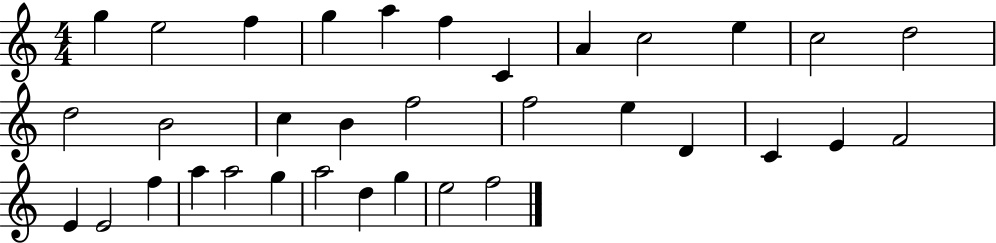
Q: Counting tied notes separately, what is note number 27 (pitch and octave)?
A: A5